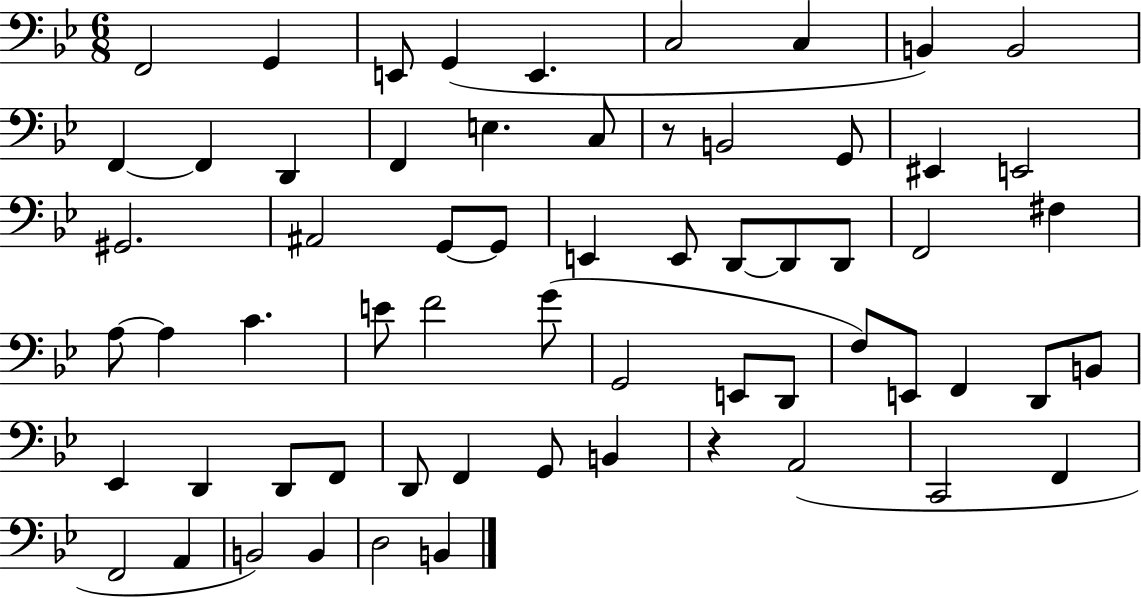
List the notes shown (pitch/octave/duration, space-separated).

F2/h G2/q E2/e G2/q E2/q. C3/h C3/q B2/q B2/h F2/q F2/q D2/q F2/q E3/q. C3/e R/e B2/h G2/e E#2/q E2/h G#2/h. A#2/h G2/e G2/e E2/q E2/e D2/e D2/e D2/e F2/h F#3/q A3/e A3/q C4/q. E4/e F4/h G4/e G2/h E2/e D2/e F3/e E2/e F2/q D2/e B2/e Eb2/q D2/q D2/e F2/e D2/e F2/q G2/e B2/q R/q A2/h C2/h F2/q F2/h A2/q B2/h B2/q D3/h B2/q